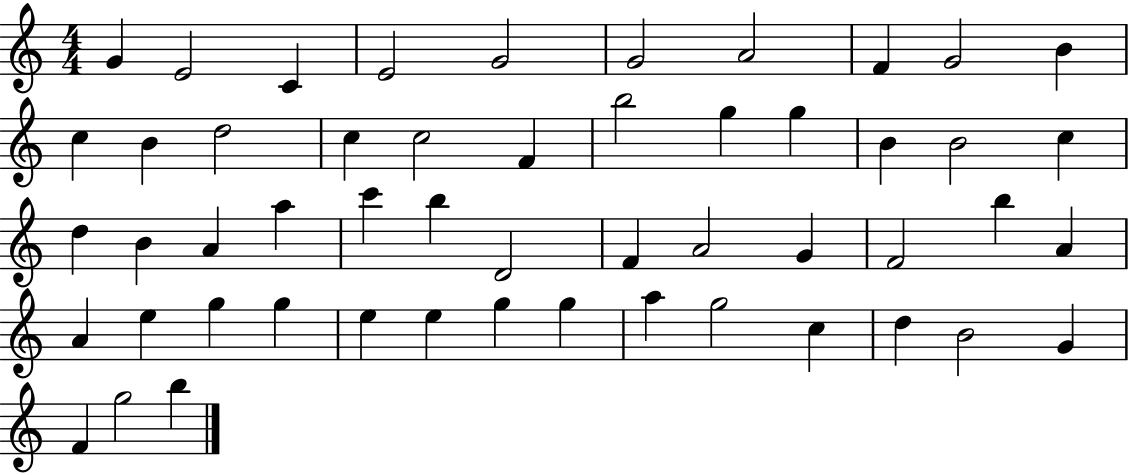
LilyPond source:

{
  \clef treble
  \numericTimeSignature
  \time 4/4
  \key c \major
  g'4 e'2 c'4 | e'2 g'2 | g'2 a'2 | f'4 g'2 b'4 | \break c''4 b'4 d''2 | c''4 c''2 f'4 | b''2 g''4 g''4 | b'4 b'2 c''4 | \break d''4 b'4 a'4 a''4 | c'''4 b''4 d'2 | f'4 a'2 g'4 | f'2 b''4 a'4 | \break a'4 e''4 g''4 g''4 | e''4 e''4 g''4 g''4 | a''4 g''2 c''4 | d''4 b'2 g'4 | \break f'4 g''2 b''4 | \bar "|."
}